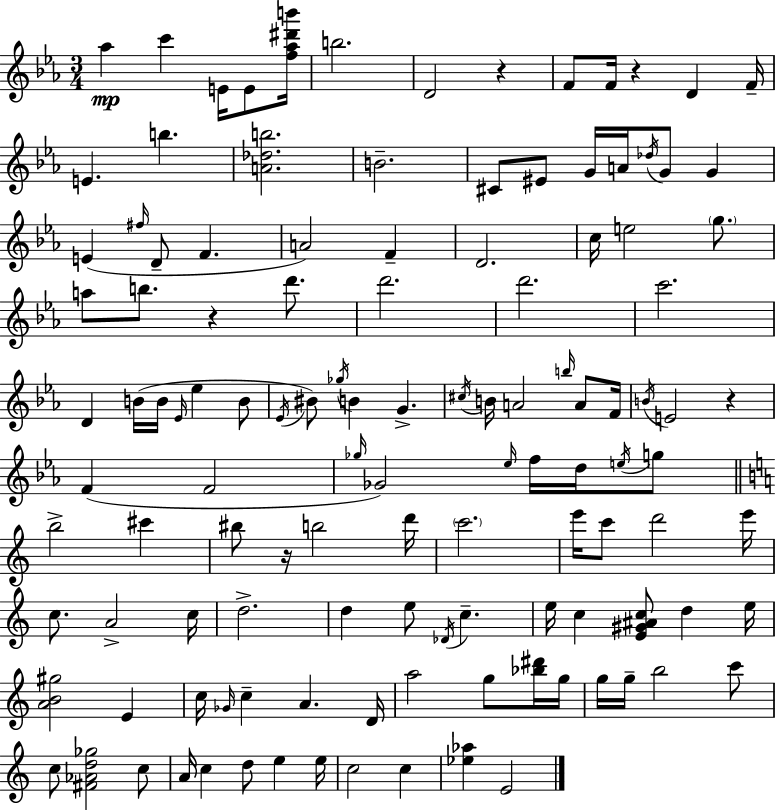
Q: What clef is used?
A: treble